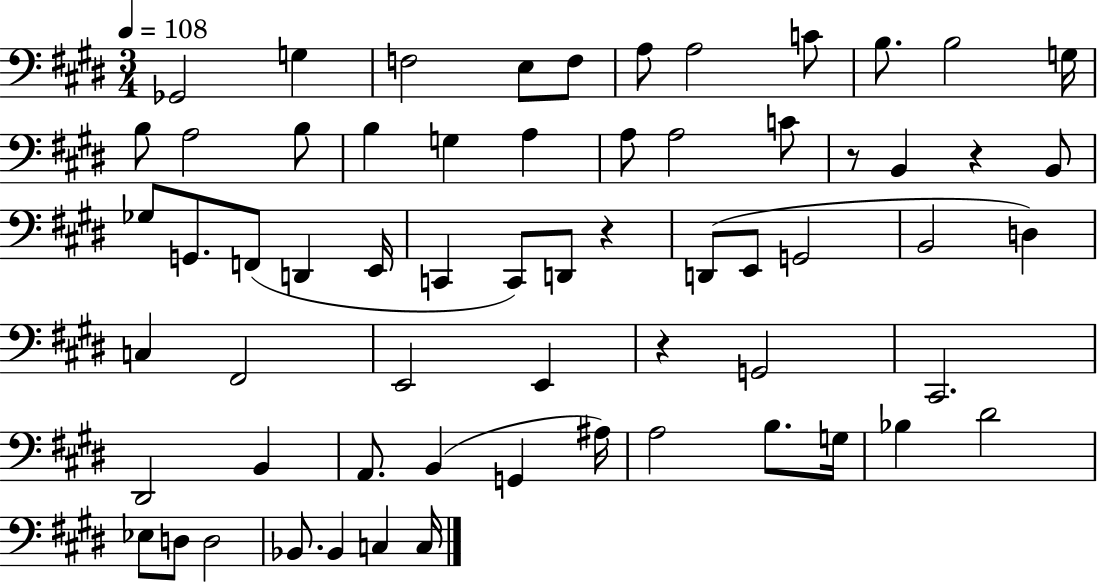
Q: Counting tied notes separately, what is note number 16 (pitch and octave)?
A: G3